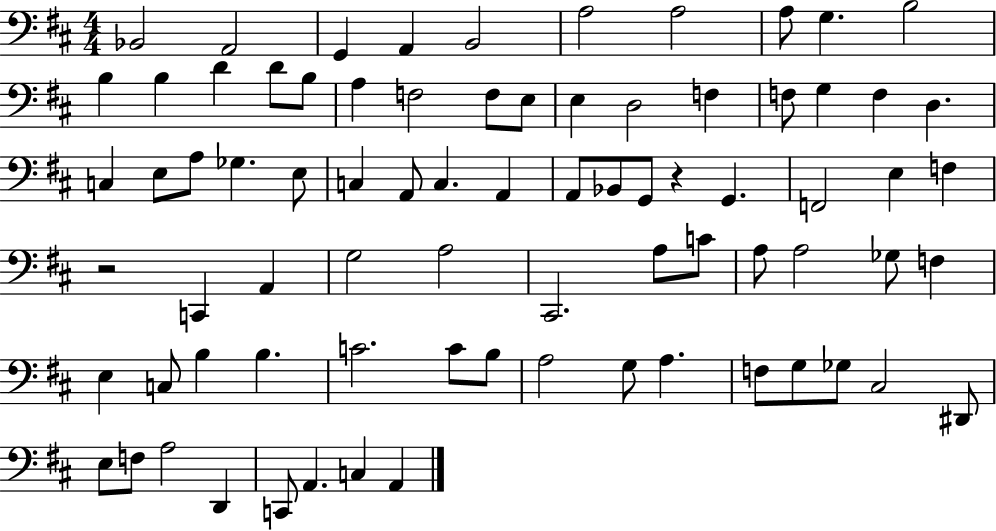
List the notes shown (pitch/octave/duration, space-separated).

Bb2/h A2/h G2/q A2/q B2/h A3/h A3/h A3/e G3/q. B3/h B3/q B3/q D4/q D4/e B3/e A3/q F3/h F3/e E3/e E3/q D3/h F3/q F3/e G3/q F3/q D3/q. C3/q E3/e A3/e Gb3/q. E3/e C3/q A2/e C3/q. A2/q A2/e Bb2/e G2/e R/q G2/q. F2/h E3/q F3/q R/h C2/q A2/q G3/h A3/h C#2/h. A3/e C4/e A3/e A3/h Gb3/e F3/q E3/q C3/e B3/q B3/q. C4/h. C4/e B3/e A3/h G3/e A3/q. F3/e G3/e Gb3/e C#3/h D#2/e E3/e F3/e A3/h D2/q C2/e A2/q. C3/q A2/q